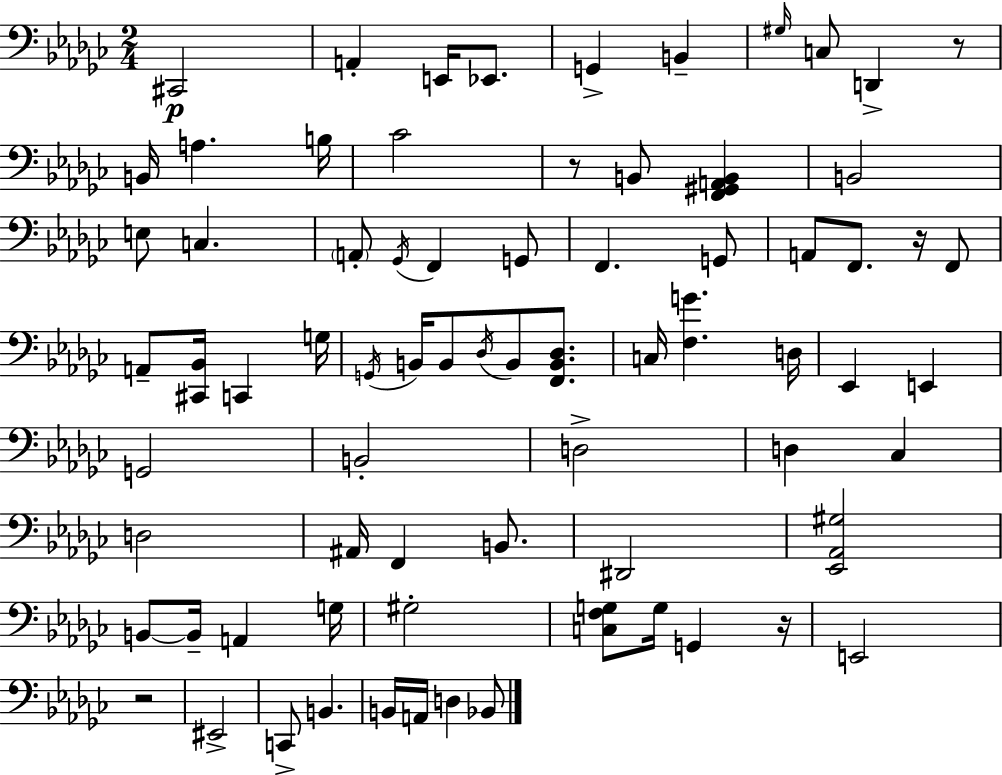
{
  \clef bass
  \numericTimeSignature
  \time 2/4
  \key ees \minor
  cis,2\p | a,4-. e,16 ees,8. | g,4-> b,4-- | \grace { gis16 } c8 d,4-> r8 | \break b,16 a4. b16 | ces'2 | r8 b,8 <f, gis, a, b,>4 | b,2 | \break e8 c4. | \parenthesize a,8-. \acciaccatura { ges,16 } f,4 g,8 | f,4. g,8 | a,8 f,8. r16 f,8 | \break a,8-- <cis, bes,>16 c,4 g16 | \acciaccatura { g,16 } b,16 b,8 \acciaccatura { des16 } b,8 <f, b, des>8. | c16 <f g'>4. d16 | ees,4 e,4 | \break g,2 | b,2-. | d2-> | d4 ces4 | \break d2 | ais,16 f,4 b,8. | dis,2 | <ees, aes, gis>2 | \break b,8~ b,16-- a,4 g16 | gis2-. | <c f g>8 g16 g,4 r16 | e,2 | \break r2 | eis,2-> | c,8-> b,4. | b,16 a,16 d4 bes,8 | \break \bar "|."
}